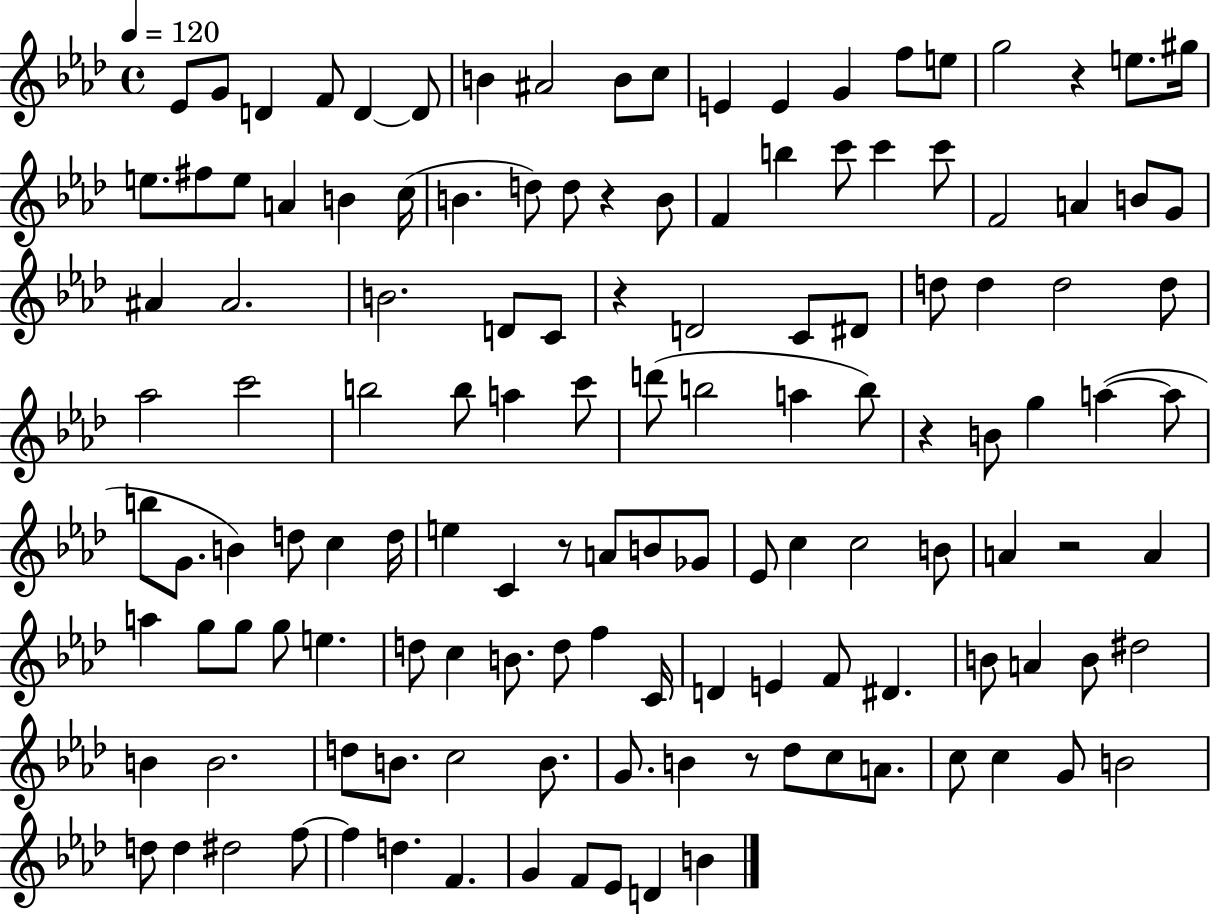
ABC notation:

X:1
T:
M:C
L:1/8
Q:1/4=120
K:Ab
E G =D2 F =D2- =D | =B2 ^A4 =B c | =E2 =E2 G2 f =e | g4 z2 =e3/2 ^g/2 |
=e3/2 ^f =e =A2 =B2 (c/2 | =B3 =d) =d z2 =B | F2 =b2 c' c'2 c' | F4 =A2 =B G |
^A2 ^A6 | =B6 =D C | z2 =D4 C ^D | =d =d2 =d4 =d |
a4 c'4 | =b4 =b =a2 c' | (=d' =b4 =a2 =b) | z2 =B g2 (=a2- =a |
=b G3/2 =B2) =d c2 =d/2 | =e2 C2 z =A =B _G | E c2 c4 =B | =A2 z4 =A2 |
=a2 g g g =e3 | =d c2 =B3/2 =d f2 C/2 | =D2 =E2 F ^D3 | =B =A2 =B ^d4 |
=B2 =B6 | =d =B3/2 c4 =B3/2 | G3/2 =B2 z d c =A3/2 | c c2 G =B4 |
=d =d2 ^d4 f- | f2 =d3 F3 | G2 F E =D2 =B2 |]